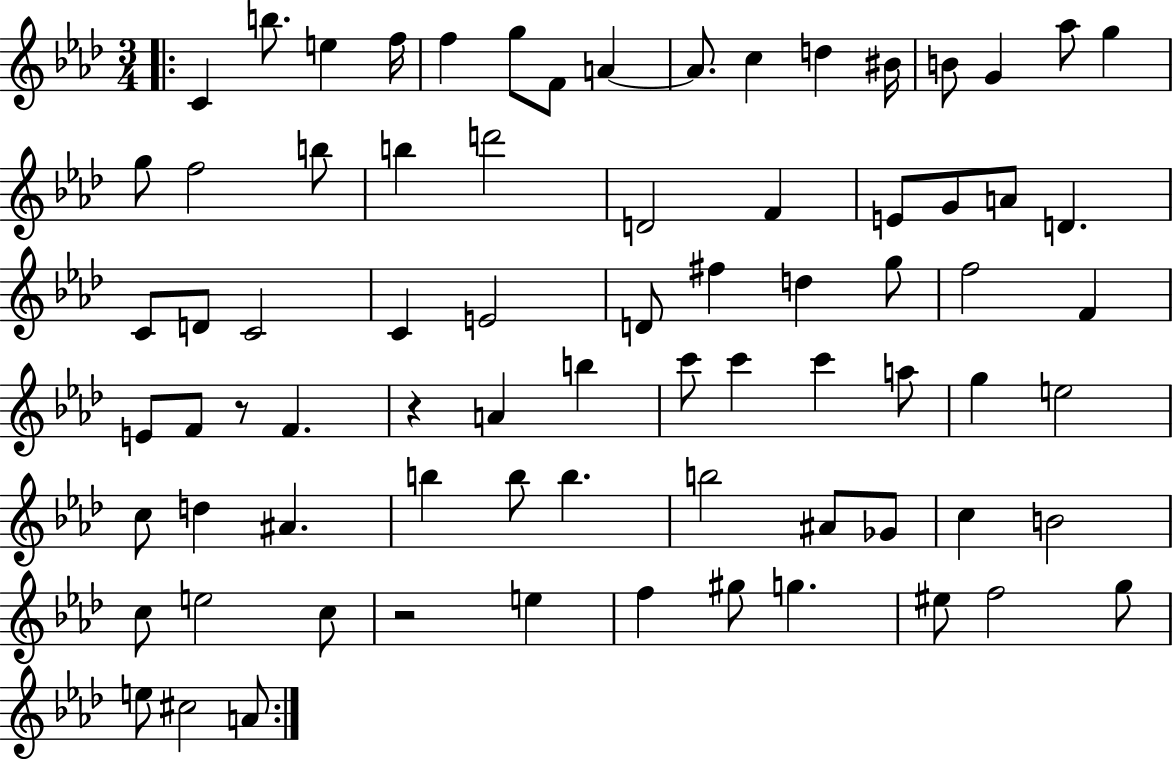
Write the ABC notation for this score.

X:1
T:
M:3/4
L:1/8
K:Ab
|: C2 =b3/2 =e2 f/2 | f2 g F =A2- | =A3/2 c2 =d2 ^B/2 | =B G2 a g2 |
g f4 =b | =b2 =d'4 | =D4 F2 | =E G =A =D3 |
C =D C4 | C2 =E4 | =D ^f2 =d2 g | f4 F2 |
=E F z F3 | z2 =A2 =b2 | c' c'2 c'2 =a | g2 =e4 |
c =d2 ^A3 | =b2 =b =b3 | =b4 ^A _G | c2 =B4 |
c =e4 c | z4 =e2 | f2 ^g =g3 | ^e f4 g |
=e ^c4 =A :|